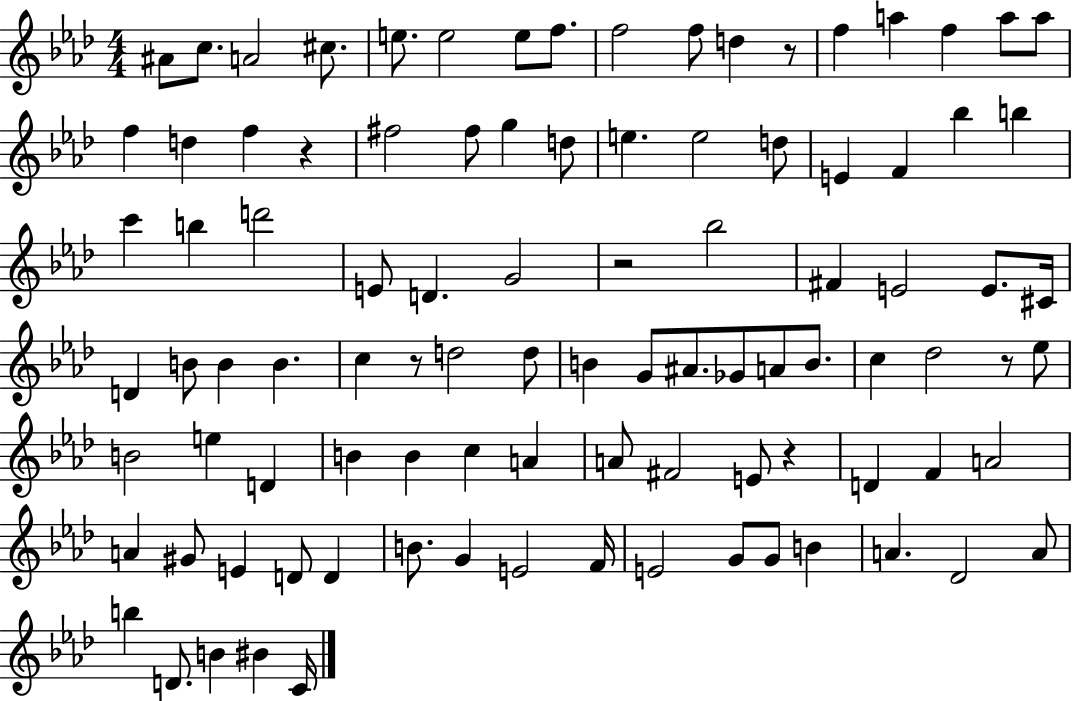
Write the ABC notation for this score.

X:1
T:
M:4/4
L:1/8
K:Ab
^A c3/2 =A4 ^c3/2 | =e3/2 =e4 =e f3/2 | f4 f =d2 z | f2 =a2 f2 =a =a |
f2 =d2 f2 z2 | ^f4 ^f g2 =d | =e3 =e4 =d | =E2 F2 b2 =b2 |
c'2 =b2 =d'4 | =E =D3 G4 | z4 b4 | ^F2 =E4 =E3/2 ^C/2 |
=D2 =B =B2 =B3 | c2 z =d4 =d | =B2 G ^A3/2 _G =A =B3/2 | c2 d4 z e |
=B4 =e2 =D2 | =B2 =B2 c2 =A2 | =A ^F4 =E z2 | =D2 F2 =A4 |
=A2 ^G =E2 =D =D2 | =B3/2 G2 =E4 F/2 | =E4 G G =B2 | =A3 D4 =A |
=b2 =D3/2 =B2 ^B2 C/2 |]